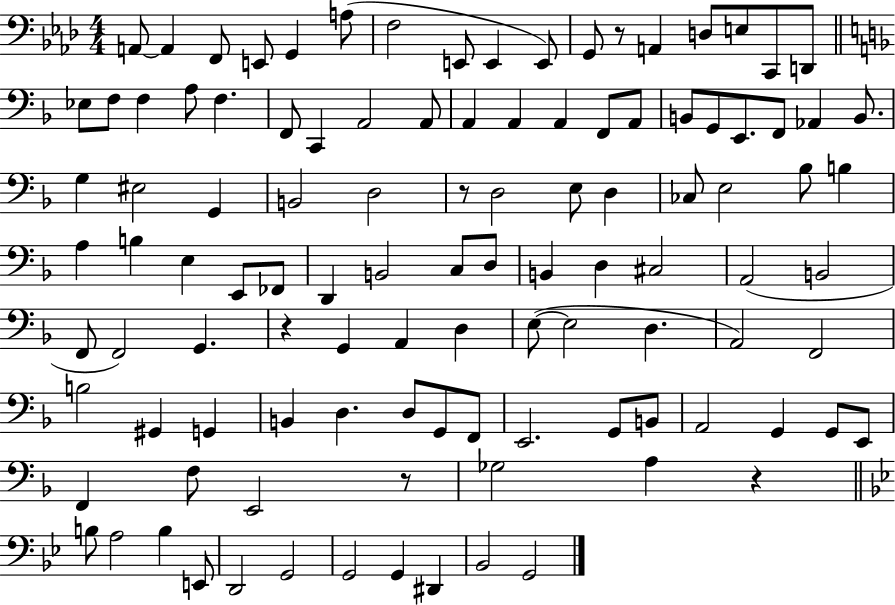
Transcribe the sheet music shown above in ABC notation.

X:1
T:
M:4/4
L:1/8
K:Ab clef=bass
=A,,- =A,,2 F,, =E,, G,,2 (=A, | F,4 =E,, =E,,2 =E,,) | G,, z =A,,2 =D, =E, C,, =D,, ||
K:F clef=bass
_E, F, F,2 A, F,3 | F,, C,,2 A,,4 A,, | A,,2 A,,2 A,,2 F,, A,, | =B,, G,, E,,3/2 F,, _A,,2 =B,,3/2 |
G,2 ^E,4 G,,2 | =B,,4 D,4 | z D,4 E, D,2 | _C, E,4 B, =B,2 |
A,2 =B,2 E,2 E,, _F,, | D,,2 =B,,4 C, D, | =B,,2 D,2 ^C,4 | (A,,4 =B,,4 |
F,, F,,4) G,,3 | z2 G,,2 A,,2 D,2 | (E,- E,4 D,3 | A,,4) F,,4 |
=B,4 ^G,,2 =G,,2 | =B,,2 D,3 D, G,, F,, | E,,6 G,, =B,, | A,,4 G,,2 G,, E,, |
F,,2 F, E,,4 z | _G,4 A,2 z2 ||
K:Bb clef=bass
=B, A,4 =B,2 =E,, | D,,4 G,,4 | G,,4 G,,2 ^D,,2 | B,,4 G,,4 |]